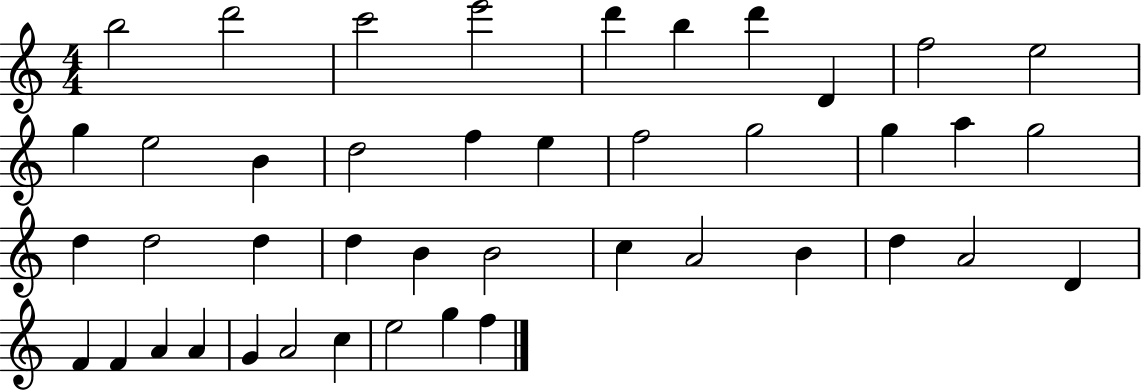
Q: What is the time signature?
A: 4/4